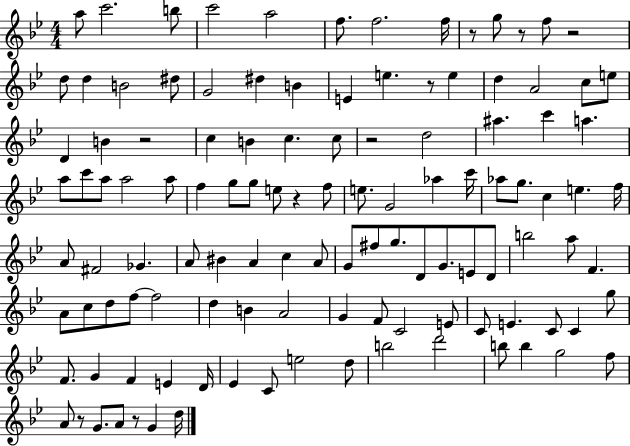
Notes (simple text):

A5/e C6/h. B5/e C6/h A5/h F5/e. F5/h. F5/s R/e G5/e R/e F5/e R/h D5/e D5/q B4/h D#5/e G4/h D#5/q B4/q E4/q E5/q. R/e E5/q D5/q A4/h C5/e E5/e D4/q B4/q R/h C5/q B4/q C5/q. C5/e R/h D5/h A#5/q. C6/q A5/q. A5/e C6/e A5/e A5/h A5/e F5/q G5/e G5/e E5/e R/q F5/e E5/e. G4/h Ab5/q C6/s Ab5/e G5/e. C5/q E5/q. F5/s A4/e F#4/h Gb4/q. A4/e B#4/q A4/q C5/q A4/e G4/e F#5/e G5/e. D4/e G4/e. E4/e D4/e B5/h A5/e F4/q. A4/e C5/e D5/e F5/e F5/h D5/q B4/q A4/h G4/q F4/e C4/h E4/e C4/e E4/q. C4/e C4/q G5/e F4/e. G4/q F4/q E4/q D4/s Eb4/q C4/e E5/h D5/e B5/h D6/h B5/e B5/q G5/h F5/e A4/e R/e G4/e. A4/e R/e G4/q D5/s